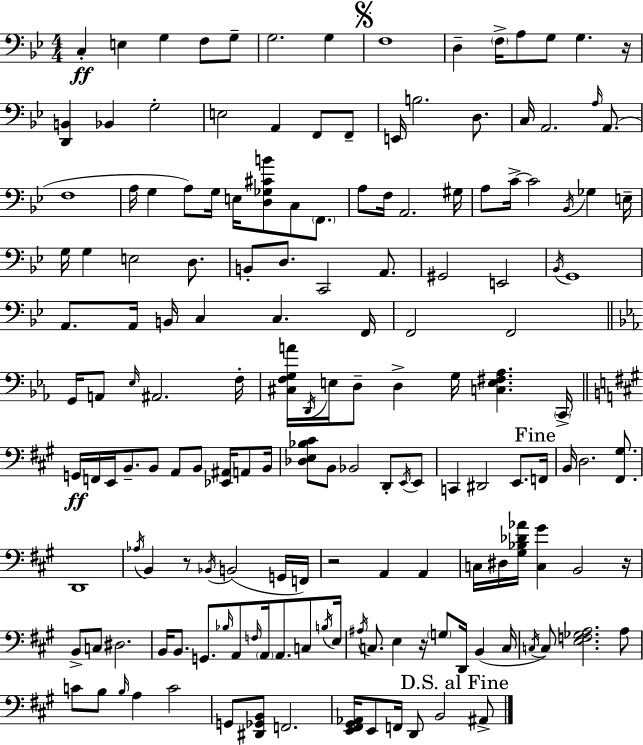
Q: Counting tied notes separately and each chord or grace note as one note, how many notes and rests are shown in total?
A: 160